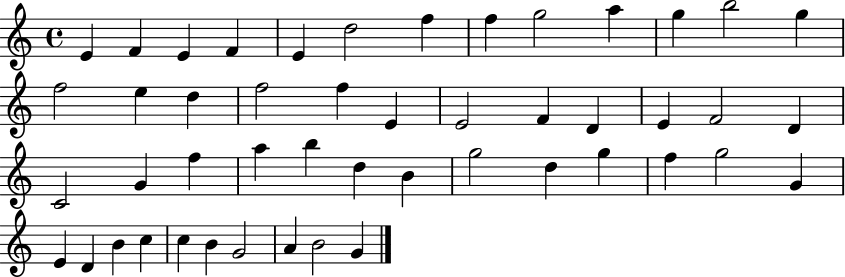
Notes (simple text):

E4/q F4/q E4/q F4/q E4/q D5/h F5/q F5/q G5/h A5/q G5/q B5/h G5/q F5/h E5/q D5/q F5/h F5/q E4/q E4/h F4/q D4/q E4/q F4/h D4/q C4/h G4/q F5/q A5/q B5/q D5/q B4/q G5/h D5/q G5/q F5/q G5/h G4/q E4/q D4/q B4/q C5/q C5/q B4/q G4/h A4/q B4/h G4/q